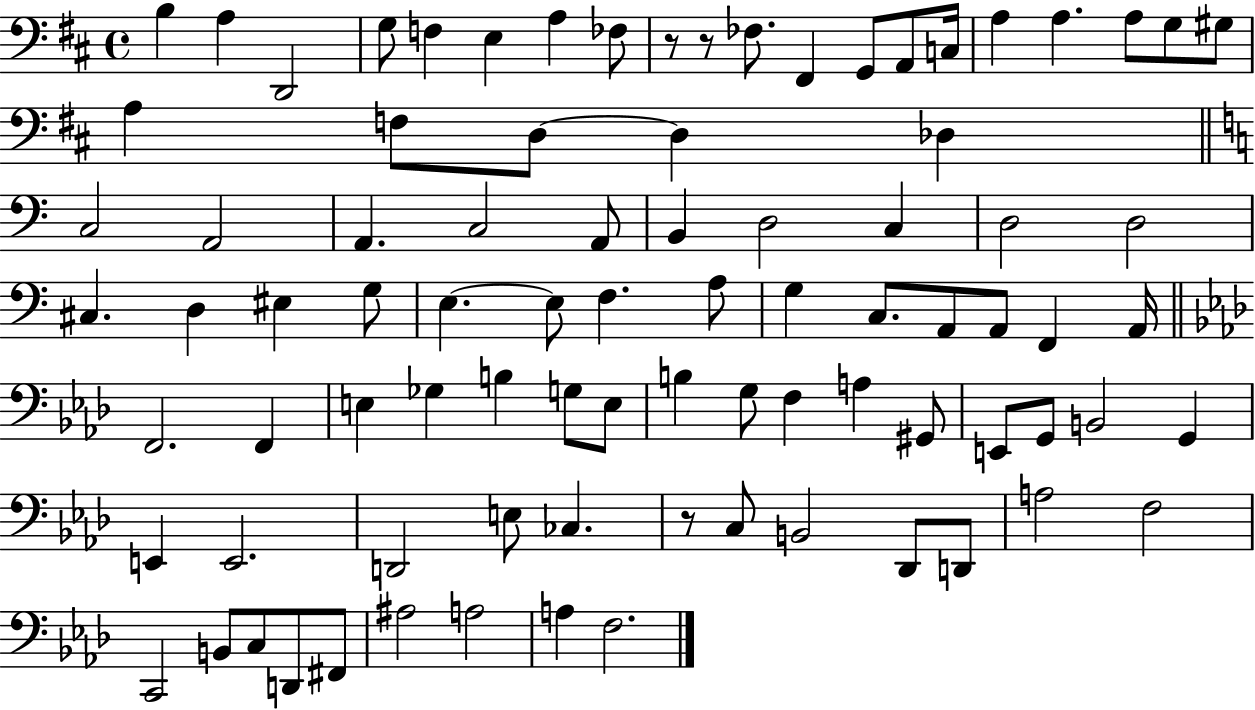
B3/q A3/q D2/h G3/e F3/q E3/q A3/q Fb3/e R/e R/e Fb3/e. F#2/q G2/e A2/e C3/s A3/q A3/q. A3/e G3/e G#3/e A3/q F3/e D3/e D3/q Db3/q C3/h A2/h A2/q. C3/h A2/e B2/q D3/h C3/q D3/h D3/h C#3/q. D3/q E#3/q G3/e E3/q. E3/e F3/q. A3/e G3/q C3/e. A2/e A2/e F2/q A2/s F2/h. F2/q E3/q Gb3/q B3/q G3/e E3/e B3/q G3/e F3/q A3/q G#2/e E2/e G2/e B2/h G2/q E2/q E2/h. D2/h E3/e Cb3/q. R/e C3/e B2/h Db2/e D2/e A3/h F3/h C2/h B2/e C3/e D2/e F#2/e A#3/h A3/h A3/q F3/h.